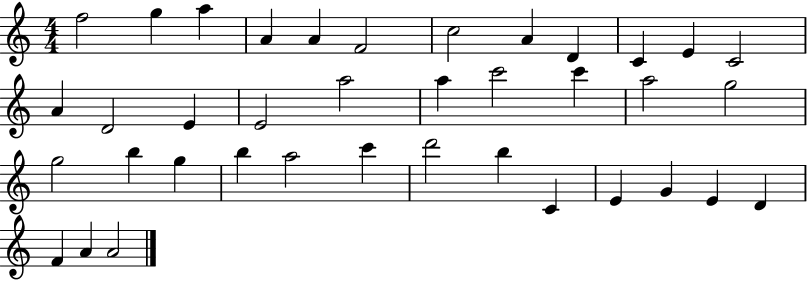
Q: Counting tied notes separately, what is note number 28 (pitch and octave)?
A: C6